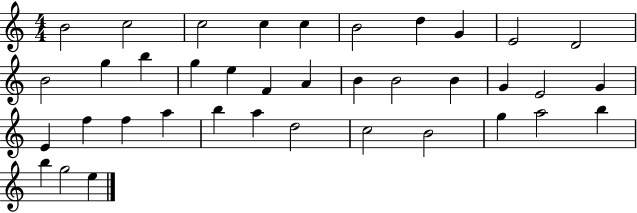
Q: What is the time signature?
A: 4/4